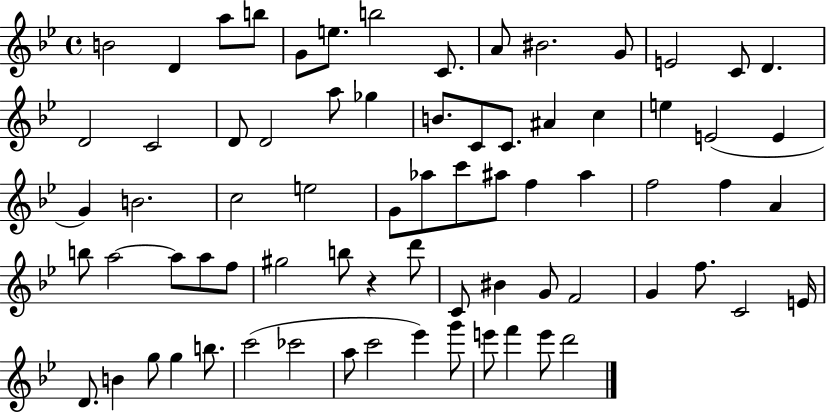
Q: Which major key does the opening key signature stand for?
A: Bb major